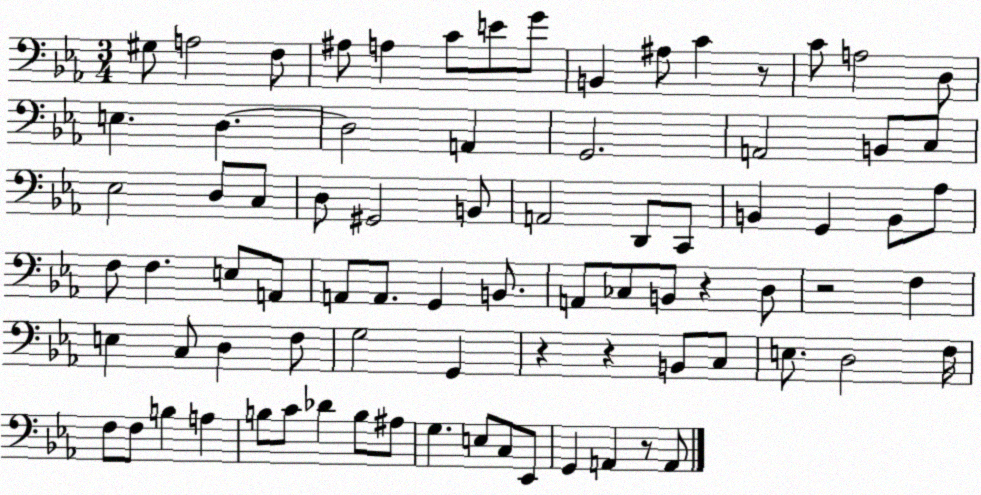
X:1
T:
M:3/4
L:1/8
K:Eb clef=bass
^G, =A,4 F, | ^A, =A,2 C =E G | =B,,2 ^A, C2 z | C =A,4 D, |
=E,3 D,3- | D,4 =A,,2 | G,,6 | =A,,4 =B,, C, |
E,4 D, C, | D, ^G,,4 =B,, | =A,,4 D,, C,, | =B,,2 G,,2 =B,, A, |
F, F,3 =E, =A,, | =A,, =A,,3/2 G,,2 =B,,3/2 | =A,, _C, =B,, z2 D, | z4 F,2 |
=E,2 C, D,2 F, | G,4 G,,2 | z2 z2 =B,, C, | =E,3/2 D,4 F,/2 |
F, F, =B,2 =A,2 | =B, C _D2 =B, ^A, | G,3 =E, C, _E,, | G,,2 =A,,2 z =A,, |]